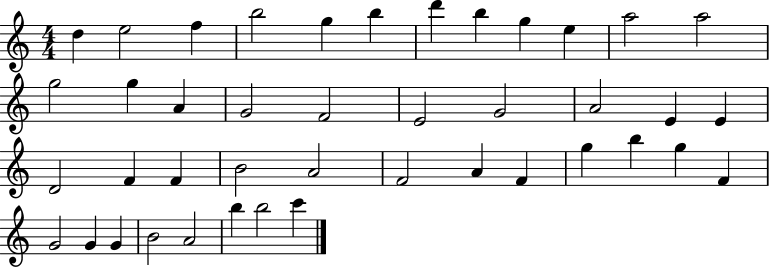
X:1
T:
M:4/4
L:1/8
K:C
d2 e4 f2 | b4 g2 b2 | d'2 b2 g2 e2 | a4 a4 |
g4 g2 A2 | G4 F4 | E4 G4 | A4 E2 E2 |
D4 F2 F2 | B4 A4 | F4 A2 F2 | g2 b2 g2 F2 |
G4 G2 G2 | B4 A4 | b2 b4 c'2 |]